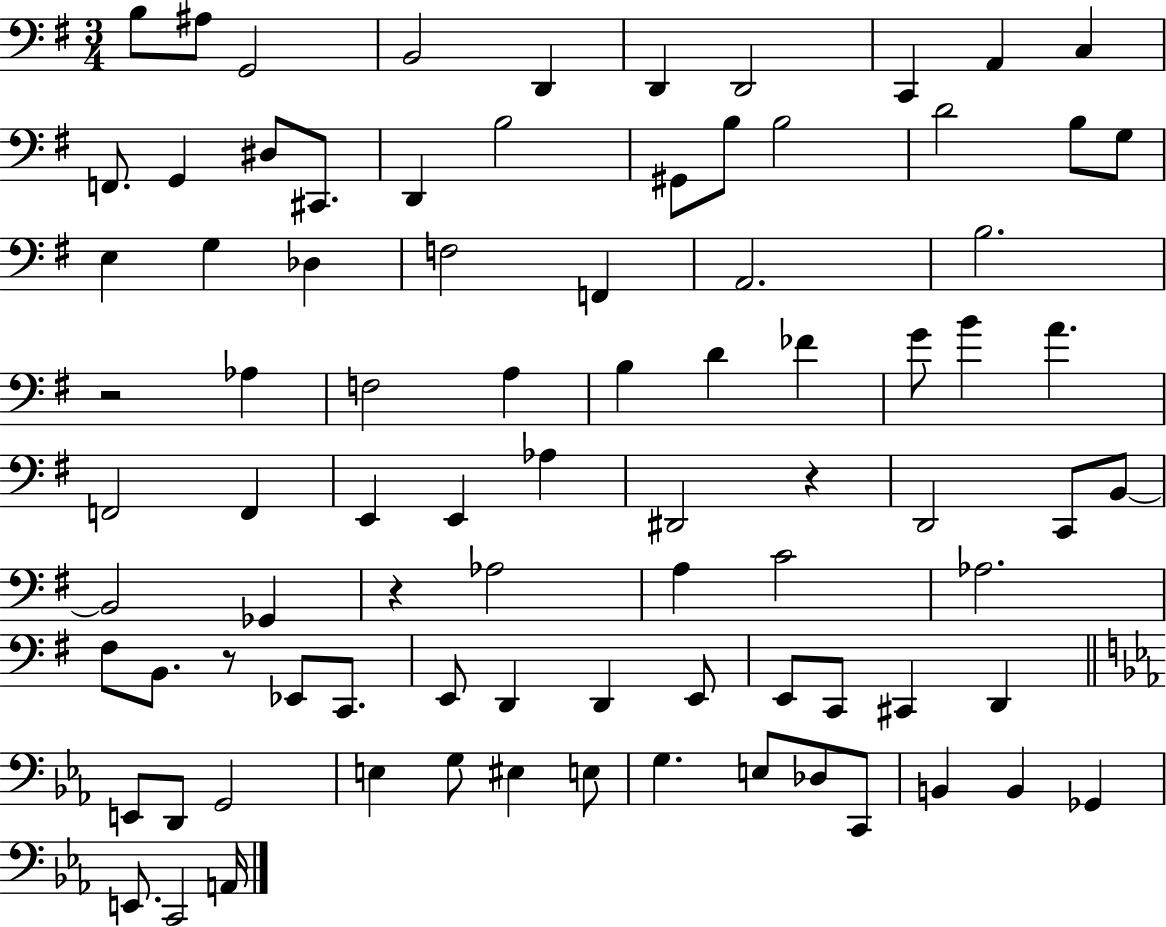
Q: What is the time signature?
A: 3/4